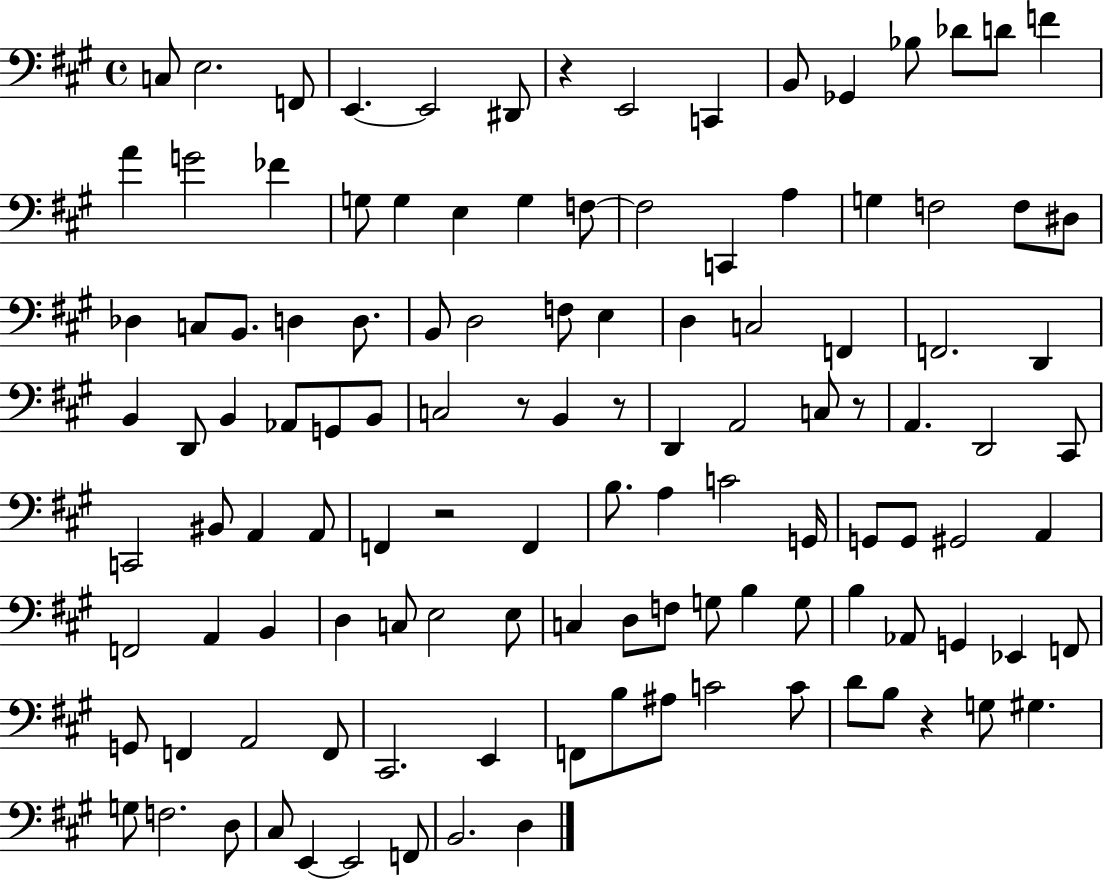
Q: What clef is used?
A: bass